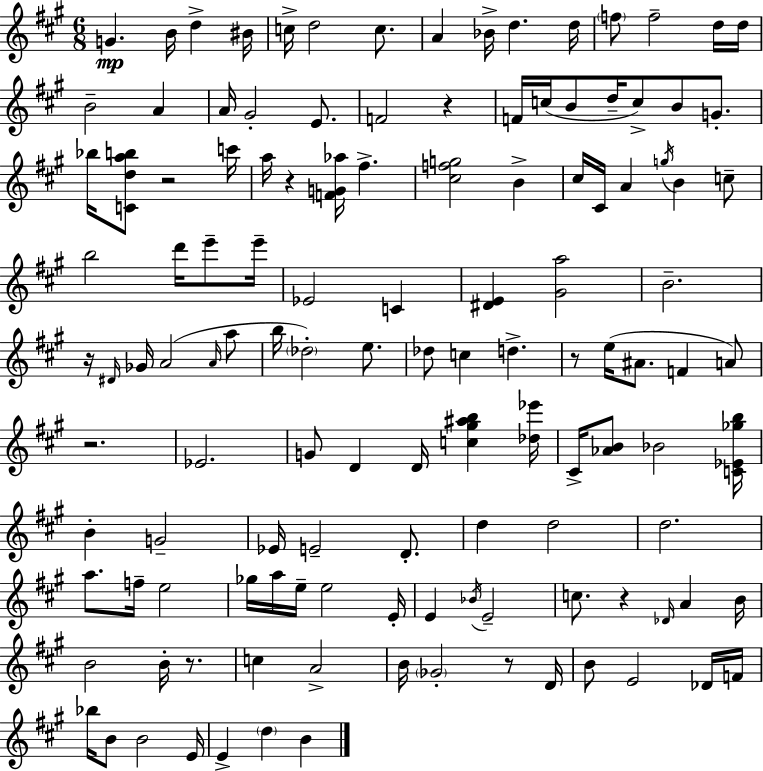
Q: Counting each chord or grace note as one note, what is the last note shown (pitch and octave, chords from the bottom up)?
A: B4